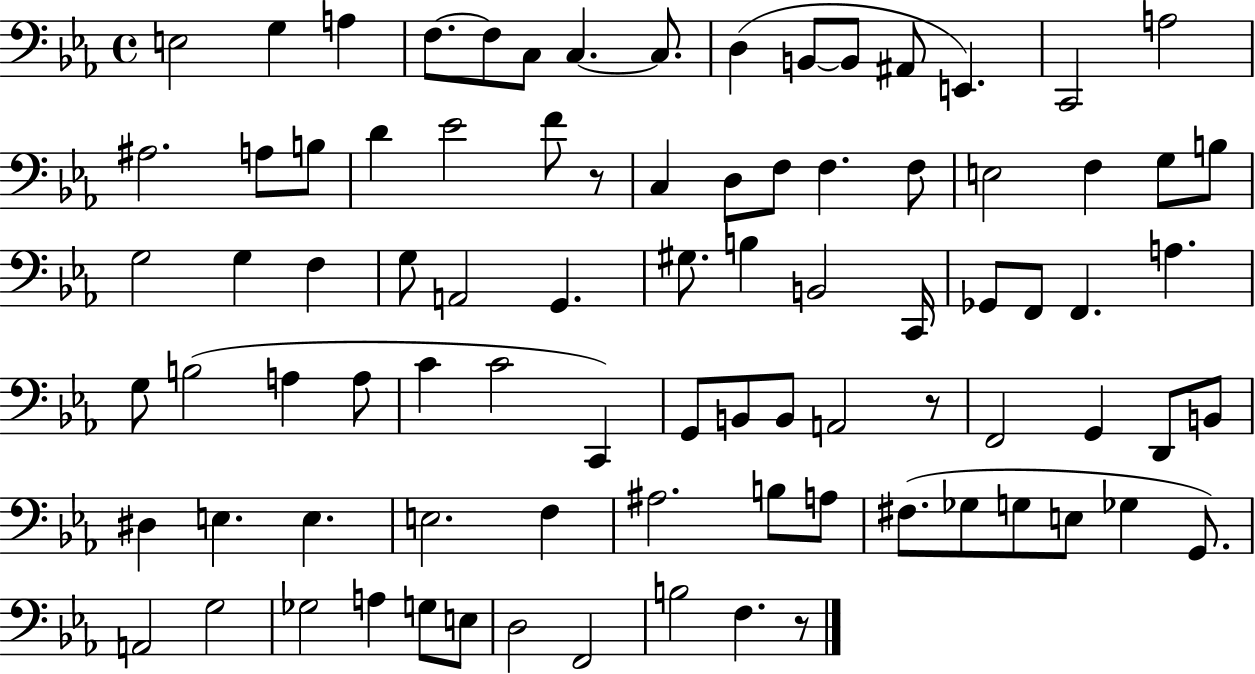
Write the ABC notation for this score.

X:1
T:
M:C
L:1/8
K:Eb clef=bass
=E,4 G,2 =A,2 | F,3/2- F, C, C,3- C,3/2 | (D,2 =B,,- =B,, ^A,, =E,,3) | C,,4 =A,4 |
^A,6 =A, =B, | D2 E4 F z | C,2 D, F, F,3 F, | =E,4 F,2 G, =B, |
G,4 G,2 F,2 | G, =A,,4 G,,3 | ^G,3/2 =B,2 =B,,4 C,,/2 | _G,, F,, F,,3 =A,3 |
G, (=B,4 =A,2 =A, | C2 C4 C,,2) | G,, =B,, =B,, =A,,4 z | F,,4 G,,2 D,, =B,, |
^D,2 =E,3 =E,3 | =E,6 F,2 | ^A,6 =B, =A, | (^F,3/2 _G, =G, =E, _G,2 =G,,3/2) |
=A,,4 G,4 | _G,4 =A,2 =G, =E, | D,4 F,,4 | =B,4 F,3 z |]